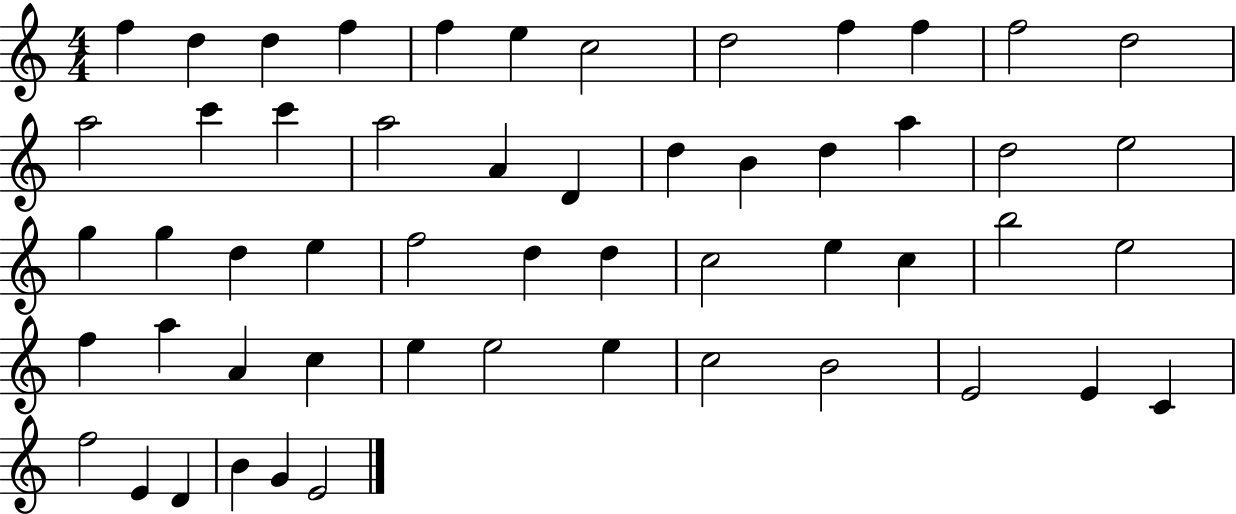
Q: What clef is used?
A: treble